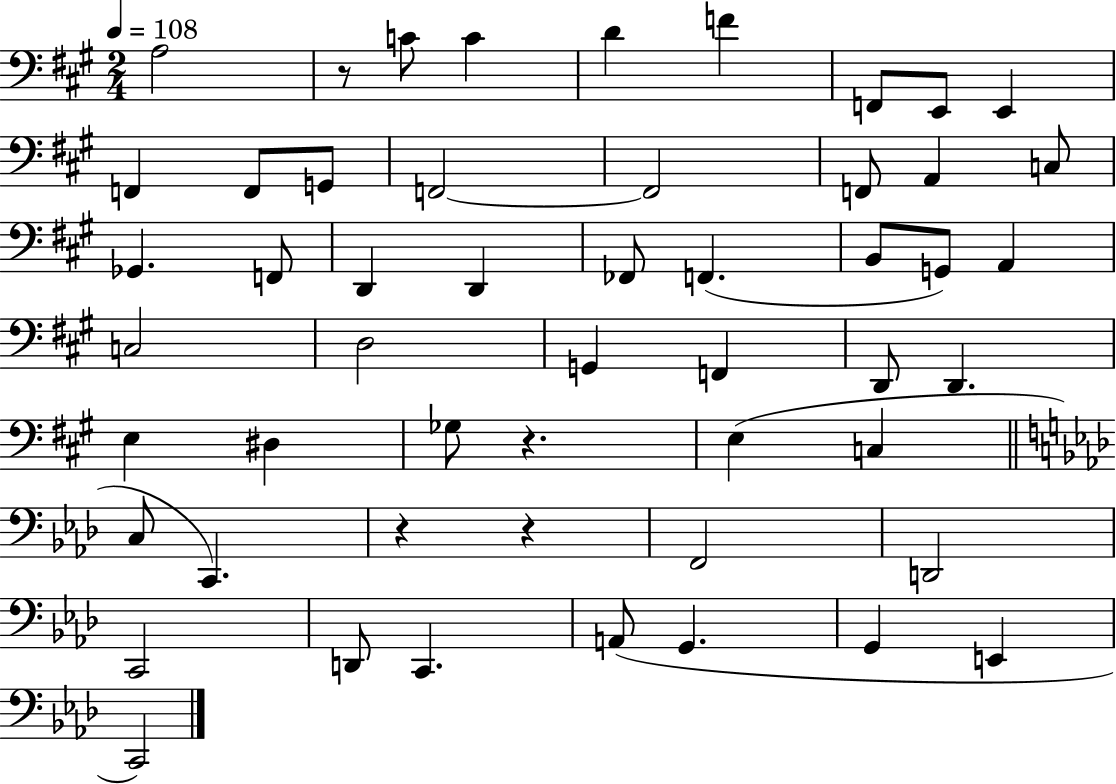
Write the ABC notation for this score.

X:1
T:
M:2/4
L:1/8
Q:1/4=108
K:A clef=bass
A,4 | z =C =C2 | D2 =F2 | =F,, E,, E,,2 |
=F,,2 =F,, =G,, | =F,,4- | =F,,4 | =F,, A,,2 =C, |
_G,,3 =F,, | D,,2 D,,2 | _F,, (=F,,3 | B,, =G,,) A,,2 |
=C,4 | D,4 | =G,,2 =F,,2 | D,, D,,3 |
E,2 ^D,2 | _G, z3 | (E,2 =C,2 ||
K:Ab clef=bass
C, C,,3) | z2 z2 | F,,4 | =D,,4 |
C,,4 | =D,, C,,3 | (=A,, G,,3 | G,,2 =E,,2 |
C,,4) |]